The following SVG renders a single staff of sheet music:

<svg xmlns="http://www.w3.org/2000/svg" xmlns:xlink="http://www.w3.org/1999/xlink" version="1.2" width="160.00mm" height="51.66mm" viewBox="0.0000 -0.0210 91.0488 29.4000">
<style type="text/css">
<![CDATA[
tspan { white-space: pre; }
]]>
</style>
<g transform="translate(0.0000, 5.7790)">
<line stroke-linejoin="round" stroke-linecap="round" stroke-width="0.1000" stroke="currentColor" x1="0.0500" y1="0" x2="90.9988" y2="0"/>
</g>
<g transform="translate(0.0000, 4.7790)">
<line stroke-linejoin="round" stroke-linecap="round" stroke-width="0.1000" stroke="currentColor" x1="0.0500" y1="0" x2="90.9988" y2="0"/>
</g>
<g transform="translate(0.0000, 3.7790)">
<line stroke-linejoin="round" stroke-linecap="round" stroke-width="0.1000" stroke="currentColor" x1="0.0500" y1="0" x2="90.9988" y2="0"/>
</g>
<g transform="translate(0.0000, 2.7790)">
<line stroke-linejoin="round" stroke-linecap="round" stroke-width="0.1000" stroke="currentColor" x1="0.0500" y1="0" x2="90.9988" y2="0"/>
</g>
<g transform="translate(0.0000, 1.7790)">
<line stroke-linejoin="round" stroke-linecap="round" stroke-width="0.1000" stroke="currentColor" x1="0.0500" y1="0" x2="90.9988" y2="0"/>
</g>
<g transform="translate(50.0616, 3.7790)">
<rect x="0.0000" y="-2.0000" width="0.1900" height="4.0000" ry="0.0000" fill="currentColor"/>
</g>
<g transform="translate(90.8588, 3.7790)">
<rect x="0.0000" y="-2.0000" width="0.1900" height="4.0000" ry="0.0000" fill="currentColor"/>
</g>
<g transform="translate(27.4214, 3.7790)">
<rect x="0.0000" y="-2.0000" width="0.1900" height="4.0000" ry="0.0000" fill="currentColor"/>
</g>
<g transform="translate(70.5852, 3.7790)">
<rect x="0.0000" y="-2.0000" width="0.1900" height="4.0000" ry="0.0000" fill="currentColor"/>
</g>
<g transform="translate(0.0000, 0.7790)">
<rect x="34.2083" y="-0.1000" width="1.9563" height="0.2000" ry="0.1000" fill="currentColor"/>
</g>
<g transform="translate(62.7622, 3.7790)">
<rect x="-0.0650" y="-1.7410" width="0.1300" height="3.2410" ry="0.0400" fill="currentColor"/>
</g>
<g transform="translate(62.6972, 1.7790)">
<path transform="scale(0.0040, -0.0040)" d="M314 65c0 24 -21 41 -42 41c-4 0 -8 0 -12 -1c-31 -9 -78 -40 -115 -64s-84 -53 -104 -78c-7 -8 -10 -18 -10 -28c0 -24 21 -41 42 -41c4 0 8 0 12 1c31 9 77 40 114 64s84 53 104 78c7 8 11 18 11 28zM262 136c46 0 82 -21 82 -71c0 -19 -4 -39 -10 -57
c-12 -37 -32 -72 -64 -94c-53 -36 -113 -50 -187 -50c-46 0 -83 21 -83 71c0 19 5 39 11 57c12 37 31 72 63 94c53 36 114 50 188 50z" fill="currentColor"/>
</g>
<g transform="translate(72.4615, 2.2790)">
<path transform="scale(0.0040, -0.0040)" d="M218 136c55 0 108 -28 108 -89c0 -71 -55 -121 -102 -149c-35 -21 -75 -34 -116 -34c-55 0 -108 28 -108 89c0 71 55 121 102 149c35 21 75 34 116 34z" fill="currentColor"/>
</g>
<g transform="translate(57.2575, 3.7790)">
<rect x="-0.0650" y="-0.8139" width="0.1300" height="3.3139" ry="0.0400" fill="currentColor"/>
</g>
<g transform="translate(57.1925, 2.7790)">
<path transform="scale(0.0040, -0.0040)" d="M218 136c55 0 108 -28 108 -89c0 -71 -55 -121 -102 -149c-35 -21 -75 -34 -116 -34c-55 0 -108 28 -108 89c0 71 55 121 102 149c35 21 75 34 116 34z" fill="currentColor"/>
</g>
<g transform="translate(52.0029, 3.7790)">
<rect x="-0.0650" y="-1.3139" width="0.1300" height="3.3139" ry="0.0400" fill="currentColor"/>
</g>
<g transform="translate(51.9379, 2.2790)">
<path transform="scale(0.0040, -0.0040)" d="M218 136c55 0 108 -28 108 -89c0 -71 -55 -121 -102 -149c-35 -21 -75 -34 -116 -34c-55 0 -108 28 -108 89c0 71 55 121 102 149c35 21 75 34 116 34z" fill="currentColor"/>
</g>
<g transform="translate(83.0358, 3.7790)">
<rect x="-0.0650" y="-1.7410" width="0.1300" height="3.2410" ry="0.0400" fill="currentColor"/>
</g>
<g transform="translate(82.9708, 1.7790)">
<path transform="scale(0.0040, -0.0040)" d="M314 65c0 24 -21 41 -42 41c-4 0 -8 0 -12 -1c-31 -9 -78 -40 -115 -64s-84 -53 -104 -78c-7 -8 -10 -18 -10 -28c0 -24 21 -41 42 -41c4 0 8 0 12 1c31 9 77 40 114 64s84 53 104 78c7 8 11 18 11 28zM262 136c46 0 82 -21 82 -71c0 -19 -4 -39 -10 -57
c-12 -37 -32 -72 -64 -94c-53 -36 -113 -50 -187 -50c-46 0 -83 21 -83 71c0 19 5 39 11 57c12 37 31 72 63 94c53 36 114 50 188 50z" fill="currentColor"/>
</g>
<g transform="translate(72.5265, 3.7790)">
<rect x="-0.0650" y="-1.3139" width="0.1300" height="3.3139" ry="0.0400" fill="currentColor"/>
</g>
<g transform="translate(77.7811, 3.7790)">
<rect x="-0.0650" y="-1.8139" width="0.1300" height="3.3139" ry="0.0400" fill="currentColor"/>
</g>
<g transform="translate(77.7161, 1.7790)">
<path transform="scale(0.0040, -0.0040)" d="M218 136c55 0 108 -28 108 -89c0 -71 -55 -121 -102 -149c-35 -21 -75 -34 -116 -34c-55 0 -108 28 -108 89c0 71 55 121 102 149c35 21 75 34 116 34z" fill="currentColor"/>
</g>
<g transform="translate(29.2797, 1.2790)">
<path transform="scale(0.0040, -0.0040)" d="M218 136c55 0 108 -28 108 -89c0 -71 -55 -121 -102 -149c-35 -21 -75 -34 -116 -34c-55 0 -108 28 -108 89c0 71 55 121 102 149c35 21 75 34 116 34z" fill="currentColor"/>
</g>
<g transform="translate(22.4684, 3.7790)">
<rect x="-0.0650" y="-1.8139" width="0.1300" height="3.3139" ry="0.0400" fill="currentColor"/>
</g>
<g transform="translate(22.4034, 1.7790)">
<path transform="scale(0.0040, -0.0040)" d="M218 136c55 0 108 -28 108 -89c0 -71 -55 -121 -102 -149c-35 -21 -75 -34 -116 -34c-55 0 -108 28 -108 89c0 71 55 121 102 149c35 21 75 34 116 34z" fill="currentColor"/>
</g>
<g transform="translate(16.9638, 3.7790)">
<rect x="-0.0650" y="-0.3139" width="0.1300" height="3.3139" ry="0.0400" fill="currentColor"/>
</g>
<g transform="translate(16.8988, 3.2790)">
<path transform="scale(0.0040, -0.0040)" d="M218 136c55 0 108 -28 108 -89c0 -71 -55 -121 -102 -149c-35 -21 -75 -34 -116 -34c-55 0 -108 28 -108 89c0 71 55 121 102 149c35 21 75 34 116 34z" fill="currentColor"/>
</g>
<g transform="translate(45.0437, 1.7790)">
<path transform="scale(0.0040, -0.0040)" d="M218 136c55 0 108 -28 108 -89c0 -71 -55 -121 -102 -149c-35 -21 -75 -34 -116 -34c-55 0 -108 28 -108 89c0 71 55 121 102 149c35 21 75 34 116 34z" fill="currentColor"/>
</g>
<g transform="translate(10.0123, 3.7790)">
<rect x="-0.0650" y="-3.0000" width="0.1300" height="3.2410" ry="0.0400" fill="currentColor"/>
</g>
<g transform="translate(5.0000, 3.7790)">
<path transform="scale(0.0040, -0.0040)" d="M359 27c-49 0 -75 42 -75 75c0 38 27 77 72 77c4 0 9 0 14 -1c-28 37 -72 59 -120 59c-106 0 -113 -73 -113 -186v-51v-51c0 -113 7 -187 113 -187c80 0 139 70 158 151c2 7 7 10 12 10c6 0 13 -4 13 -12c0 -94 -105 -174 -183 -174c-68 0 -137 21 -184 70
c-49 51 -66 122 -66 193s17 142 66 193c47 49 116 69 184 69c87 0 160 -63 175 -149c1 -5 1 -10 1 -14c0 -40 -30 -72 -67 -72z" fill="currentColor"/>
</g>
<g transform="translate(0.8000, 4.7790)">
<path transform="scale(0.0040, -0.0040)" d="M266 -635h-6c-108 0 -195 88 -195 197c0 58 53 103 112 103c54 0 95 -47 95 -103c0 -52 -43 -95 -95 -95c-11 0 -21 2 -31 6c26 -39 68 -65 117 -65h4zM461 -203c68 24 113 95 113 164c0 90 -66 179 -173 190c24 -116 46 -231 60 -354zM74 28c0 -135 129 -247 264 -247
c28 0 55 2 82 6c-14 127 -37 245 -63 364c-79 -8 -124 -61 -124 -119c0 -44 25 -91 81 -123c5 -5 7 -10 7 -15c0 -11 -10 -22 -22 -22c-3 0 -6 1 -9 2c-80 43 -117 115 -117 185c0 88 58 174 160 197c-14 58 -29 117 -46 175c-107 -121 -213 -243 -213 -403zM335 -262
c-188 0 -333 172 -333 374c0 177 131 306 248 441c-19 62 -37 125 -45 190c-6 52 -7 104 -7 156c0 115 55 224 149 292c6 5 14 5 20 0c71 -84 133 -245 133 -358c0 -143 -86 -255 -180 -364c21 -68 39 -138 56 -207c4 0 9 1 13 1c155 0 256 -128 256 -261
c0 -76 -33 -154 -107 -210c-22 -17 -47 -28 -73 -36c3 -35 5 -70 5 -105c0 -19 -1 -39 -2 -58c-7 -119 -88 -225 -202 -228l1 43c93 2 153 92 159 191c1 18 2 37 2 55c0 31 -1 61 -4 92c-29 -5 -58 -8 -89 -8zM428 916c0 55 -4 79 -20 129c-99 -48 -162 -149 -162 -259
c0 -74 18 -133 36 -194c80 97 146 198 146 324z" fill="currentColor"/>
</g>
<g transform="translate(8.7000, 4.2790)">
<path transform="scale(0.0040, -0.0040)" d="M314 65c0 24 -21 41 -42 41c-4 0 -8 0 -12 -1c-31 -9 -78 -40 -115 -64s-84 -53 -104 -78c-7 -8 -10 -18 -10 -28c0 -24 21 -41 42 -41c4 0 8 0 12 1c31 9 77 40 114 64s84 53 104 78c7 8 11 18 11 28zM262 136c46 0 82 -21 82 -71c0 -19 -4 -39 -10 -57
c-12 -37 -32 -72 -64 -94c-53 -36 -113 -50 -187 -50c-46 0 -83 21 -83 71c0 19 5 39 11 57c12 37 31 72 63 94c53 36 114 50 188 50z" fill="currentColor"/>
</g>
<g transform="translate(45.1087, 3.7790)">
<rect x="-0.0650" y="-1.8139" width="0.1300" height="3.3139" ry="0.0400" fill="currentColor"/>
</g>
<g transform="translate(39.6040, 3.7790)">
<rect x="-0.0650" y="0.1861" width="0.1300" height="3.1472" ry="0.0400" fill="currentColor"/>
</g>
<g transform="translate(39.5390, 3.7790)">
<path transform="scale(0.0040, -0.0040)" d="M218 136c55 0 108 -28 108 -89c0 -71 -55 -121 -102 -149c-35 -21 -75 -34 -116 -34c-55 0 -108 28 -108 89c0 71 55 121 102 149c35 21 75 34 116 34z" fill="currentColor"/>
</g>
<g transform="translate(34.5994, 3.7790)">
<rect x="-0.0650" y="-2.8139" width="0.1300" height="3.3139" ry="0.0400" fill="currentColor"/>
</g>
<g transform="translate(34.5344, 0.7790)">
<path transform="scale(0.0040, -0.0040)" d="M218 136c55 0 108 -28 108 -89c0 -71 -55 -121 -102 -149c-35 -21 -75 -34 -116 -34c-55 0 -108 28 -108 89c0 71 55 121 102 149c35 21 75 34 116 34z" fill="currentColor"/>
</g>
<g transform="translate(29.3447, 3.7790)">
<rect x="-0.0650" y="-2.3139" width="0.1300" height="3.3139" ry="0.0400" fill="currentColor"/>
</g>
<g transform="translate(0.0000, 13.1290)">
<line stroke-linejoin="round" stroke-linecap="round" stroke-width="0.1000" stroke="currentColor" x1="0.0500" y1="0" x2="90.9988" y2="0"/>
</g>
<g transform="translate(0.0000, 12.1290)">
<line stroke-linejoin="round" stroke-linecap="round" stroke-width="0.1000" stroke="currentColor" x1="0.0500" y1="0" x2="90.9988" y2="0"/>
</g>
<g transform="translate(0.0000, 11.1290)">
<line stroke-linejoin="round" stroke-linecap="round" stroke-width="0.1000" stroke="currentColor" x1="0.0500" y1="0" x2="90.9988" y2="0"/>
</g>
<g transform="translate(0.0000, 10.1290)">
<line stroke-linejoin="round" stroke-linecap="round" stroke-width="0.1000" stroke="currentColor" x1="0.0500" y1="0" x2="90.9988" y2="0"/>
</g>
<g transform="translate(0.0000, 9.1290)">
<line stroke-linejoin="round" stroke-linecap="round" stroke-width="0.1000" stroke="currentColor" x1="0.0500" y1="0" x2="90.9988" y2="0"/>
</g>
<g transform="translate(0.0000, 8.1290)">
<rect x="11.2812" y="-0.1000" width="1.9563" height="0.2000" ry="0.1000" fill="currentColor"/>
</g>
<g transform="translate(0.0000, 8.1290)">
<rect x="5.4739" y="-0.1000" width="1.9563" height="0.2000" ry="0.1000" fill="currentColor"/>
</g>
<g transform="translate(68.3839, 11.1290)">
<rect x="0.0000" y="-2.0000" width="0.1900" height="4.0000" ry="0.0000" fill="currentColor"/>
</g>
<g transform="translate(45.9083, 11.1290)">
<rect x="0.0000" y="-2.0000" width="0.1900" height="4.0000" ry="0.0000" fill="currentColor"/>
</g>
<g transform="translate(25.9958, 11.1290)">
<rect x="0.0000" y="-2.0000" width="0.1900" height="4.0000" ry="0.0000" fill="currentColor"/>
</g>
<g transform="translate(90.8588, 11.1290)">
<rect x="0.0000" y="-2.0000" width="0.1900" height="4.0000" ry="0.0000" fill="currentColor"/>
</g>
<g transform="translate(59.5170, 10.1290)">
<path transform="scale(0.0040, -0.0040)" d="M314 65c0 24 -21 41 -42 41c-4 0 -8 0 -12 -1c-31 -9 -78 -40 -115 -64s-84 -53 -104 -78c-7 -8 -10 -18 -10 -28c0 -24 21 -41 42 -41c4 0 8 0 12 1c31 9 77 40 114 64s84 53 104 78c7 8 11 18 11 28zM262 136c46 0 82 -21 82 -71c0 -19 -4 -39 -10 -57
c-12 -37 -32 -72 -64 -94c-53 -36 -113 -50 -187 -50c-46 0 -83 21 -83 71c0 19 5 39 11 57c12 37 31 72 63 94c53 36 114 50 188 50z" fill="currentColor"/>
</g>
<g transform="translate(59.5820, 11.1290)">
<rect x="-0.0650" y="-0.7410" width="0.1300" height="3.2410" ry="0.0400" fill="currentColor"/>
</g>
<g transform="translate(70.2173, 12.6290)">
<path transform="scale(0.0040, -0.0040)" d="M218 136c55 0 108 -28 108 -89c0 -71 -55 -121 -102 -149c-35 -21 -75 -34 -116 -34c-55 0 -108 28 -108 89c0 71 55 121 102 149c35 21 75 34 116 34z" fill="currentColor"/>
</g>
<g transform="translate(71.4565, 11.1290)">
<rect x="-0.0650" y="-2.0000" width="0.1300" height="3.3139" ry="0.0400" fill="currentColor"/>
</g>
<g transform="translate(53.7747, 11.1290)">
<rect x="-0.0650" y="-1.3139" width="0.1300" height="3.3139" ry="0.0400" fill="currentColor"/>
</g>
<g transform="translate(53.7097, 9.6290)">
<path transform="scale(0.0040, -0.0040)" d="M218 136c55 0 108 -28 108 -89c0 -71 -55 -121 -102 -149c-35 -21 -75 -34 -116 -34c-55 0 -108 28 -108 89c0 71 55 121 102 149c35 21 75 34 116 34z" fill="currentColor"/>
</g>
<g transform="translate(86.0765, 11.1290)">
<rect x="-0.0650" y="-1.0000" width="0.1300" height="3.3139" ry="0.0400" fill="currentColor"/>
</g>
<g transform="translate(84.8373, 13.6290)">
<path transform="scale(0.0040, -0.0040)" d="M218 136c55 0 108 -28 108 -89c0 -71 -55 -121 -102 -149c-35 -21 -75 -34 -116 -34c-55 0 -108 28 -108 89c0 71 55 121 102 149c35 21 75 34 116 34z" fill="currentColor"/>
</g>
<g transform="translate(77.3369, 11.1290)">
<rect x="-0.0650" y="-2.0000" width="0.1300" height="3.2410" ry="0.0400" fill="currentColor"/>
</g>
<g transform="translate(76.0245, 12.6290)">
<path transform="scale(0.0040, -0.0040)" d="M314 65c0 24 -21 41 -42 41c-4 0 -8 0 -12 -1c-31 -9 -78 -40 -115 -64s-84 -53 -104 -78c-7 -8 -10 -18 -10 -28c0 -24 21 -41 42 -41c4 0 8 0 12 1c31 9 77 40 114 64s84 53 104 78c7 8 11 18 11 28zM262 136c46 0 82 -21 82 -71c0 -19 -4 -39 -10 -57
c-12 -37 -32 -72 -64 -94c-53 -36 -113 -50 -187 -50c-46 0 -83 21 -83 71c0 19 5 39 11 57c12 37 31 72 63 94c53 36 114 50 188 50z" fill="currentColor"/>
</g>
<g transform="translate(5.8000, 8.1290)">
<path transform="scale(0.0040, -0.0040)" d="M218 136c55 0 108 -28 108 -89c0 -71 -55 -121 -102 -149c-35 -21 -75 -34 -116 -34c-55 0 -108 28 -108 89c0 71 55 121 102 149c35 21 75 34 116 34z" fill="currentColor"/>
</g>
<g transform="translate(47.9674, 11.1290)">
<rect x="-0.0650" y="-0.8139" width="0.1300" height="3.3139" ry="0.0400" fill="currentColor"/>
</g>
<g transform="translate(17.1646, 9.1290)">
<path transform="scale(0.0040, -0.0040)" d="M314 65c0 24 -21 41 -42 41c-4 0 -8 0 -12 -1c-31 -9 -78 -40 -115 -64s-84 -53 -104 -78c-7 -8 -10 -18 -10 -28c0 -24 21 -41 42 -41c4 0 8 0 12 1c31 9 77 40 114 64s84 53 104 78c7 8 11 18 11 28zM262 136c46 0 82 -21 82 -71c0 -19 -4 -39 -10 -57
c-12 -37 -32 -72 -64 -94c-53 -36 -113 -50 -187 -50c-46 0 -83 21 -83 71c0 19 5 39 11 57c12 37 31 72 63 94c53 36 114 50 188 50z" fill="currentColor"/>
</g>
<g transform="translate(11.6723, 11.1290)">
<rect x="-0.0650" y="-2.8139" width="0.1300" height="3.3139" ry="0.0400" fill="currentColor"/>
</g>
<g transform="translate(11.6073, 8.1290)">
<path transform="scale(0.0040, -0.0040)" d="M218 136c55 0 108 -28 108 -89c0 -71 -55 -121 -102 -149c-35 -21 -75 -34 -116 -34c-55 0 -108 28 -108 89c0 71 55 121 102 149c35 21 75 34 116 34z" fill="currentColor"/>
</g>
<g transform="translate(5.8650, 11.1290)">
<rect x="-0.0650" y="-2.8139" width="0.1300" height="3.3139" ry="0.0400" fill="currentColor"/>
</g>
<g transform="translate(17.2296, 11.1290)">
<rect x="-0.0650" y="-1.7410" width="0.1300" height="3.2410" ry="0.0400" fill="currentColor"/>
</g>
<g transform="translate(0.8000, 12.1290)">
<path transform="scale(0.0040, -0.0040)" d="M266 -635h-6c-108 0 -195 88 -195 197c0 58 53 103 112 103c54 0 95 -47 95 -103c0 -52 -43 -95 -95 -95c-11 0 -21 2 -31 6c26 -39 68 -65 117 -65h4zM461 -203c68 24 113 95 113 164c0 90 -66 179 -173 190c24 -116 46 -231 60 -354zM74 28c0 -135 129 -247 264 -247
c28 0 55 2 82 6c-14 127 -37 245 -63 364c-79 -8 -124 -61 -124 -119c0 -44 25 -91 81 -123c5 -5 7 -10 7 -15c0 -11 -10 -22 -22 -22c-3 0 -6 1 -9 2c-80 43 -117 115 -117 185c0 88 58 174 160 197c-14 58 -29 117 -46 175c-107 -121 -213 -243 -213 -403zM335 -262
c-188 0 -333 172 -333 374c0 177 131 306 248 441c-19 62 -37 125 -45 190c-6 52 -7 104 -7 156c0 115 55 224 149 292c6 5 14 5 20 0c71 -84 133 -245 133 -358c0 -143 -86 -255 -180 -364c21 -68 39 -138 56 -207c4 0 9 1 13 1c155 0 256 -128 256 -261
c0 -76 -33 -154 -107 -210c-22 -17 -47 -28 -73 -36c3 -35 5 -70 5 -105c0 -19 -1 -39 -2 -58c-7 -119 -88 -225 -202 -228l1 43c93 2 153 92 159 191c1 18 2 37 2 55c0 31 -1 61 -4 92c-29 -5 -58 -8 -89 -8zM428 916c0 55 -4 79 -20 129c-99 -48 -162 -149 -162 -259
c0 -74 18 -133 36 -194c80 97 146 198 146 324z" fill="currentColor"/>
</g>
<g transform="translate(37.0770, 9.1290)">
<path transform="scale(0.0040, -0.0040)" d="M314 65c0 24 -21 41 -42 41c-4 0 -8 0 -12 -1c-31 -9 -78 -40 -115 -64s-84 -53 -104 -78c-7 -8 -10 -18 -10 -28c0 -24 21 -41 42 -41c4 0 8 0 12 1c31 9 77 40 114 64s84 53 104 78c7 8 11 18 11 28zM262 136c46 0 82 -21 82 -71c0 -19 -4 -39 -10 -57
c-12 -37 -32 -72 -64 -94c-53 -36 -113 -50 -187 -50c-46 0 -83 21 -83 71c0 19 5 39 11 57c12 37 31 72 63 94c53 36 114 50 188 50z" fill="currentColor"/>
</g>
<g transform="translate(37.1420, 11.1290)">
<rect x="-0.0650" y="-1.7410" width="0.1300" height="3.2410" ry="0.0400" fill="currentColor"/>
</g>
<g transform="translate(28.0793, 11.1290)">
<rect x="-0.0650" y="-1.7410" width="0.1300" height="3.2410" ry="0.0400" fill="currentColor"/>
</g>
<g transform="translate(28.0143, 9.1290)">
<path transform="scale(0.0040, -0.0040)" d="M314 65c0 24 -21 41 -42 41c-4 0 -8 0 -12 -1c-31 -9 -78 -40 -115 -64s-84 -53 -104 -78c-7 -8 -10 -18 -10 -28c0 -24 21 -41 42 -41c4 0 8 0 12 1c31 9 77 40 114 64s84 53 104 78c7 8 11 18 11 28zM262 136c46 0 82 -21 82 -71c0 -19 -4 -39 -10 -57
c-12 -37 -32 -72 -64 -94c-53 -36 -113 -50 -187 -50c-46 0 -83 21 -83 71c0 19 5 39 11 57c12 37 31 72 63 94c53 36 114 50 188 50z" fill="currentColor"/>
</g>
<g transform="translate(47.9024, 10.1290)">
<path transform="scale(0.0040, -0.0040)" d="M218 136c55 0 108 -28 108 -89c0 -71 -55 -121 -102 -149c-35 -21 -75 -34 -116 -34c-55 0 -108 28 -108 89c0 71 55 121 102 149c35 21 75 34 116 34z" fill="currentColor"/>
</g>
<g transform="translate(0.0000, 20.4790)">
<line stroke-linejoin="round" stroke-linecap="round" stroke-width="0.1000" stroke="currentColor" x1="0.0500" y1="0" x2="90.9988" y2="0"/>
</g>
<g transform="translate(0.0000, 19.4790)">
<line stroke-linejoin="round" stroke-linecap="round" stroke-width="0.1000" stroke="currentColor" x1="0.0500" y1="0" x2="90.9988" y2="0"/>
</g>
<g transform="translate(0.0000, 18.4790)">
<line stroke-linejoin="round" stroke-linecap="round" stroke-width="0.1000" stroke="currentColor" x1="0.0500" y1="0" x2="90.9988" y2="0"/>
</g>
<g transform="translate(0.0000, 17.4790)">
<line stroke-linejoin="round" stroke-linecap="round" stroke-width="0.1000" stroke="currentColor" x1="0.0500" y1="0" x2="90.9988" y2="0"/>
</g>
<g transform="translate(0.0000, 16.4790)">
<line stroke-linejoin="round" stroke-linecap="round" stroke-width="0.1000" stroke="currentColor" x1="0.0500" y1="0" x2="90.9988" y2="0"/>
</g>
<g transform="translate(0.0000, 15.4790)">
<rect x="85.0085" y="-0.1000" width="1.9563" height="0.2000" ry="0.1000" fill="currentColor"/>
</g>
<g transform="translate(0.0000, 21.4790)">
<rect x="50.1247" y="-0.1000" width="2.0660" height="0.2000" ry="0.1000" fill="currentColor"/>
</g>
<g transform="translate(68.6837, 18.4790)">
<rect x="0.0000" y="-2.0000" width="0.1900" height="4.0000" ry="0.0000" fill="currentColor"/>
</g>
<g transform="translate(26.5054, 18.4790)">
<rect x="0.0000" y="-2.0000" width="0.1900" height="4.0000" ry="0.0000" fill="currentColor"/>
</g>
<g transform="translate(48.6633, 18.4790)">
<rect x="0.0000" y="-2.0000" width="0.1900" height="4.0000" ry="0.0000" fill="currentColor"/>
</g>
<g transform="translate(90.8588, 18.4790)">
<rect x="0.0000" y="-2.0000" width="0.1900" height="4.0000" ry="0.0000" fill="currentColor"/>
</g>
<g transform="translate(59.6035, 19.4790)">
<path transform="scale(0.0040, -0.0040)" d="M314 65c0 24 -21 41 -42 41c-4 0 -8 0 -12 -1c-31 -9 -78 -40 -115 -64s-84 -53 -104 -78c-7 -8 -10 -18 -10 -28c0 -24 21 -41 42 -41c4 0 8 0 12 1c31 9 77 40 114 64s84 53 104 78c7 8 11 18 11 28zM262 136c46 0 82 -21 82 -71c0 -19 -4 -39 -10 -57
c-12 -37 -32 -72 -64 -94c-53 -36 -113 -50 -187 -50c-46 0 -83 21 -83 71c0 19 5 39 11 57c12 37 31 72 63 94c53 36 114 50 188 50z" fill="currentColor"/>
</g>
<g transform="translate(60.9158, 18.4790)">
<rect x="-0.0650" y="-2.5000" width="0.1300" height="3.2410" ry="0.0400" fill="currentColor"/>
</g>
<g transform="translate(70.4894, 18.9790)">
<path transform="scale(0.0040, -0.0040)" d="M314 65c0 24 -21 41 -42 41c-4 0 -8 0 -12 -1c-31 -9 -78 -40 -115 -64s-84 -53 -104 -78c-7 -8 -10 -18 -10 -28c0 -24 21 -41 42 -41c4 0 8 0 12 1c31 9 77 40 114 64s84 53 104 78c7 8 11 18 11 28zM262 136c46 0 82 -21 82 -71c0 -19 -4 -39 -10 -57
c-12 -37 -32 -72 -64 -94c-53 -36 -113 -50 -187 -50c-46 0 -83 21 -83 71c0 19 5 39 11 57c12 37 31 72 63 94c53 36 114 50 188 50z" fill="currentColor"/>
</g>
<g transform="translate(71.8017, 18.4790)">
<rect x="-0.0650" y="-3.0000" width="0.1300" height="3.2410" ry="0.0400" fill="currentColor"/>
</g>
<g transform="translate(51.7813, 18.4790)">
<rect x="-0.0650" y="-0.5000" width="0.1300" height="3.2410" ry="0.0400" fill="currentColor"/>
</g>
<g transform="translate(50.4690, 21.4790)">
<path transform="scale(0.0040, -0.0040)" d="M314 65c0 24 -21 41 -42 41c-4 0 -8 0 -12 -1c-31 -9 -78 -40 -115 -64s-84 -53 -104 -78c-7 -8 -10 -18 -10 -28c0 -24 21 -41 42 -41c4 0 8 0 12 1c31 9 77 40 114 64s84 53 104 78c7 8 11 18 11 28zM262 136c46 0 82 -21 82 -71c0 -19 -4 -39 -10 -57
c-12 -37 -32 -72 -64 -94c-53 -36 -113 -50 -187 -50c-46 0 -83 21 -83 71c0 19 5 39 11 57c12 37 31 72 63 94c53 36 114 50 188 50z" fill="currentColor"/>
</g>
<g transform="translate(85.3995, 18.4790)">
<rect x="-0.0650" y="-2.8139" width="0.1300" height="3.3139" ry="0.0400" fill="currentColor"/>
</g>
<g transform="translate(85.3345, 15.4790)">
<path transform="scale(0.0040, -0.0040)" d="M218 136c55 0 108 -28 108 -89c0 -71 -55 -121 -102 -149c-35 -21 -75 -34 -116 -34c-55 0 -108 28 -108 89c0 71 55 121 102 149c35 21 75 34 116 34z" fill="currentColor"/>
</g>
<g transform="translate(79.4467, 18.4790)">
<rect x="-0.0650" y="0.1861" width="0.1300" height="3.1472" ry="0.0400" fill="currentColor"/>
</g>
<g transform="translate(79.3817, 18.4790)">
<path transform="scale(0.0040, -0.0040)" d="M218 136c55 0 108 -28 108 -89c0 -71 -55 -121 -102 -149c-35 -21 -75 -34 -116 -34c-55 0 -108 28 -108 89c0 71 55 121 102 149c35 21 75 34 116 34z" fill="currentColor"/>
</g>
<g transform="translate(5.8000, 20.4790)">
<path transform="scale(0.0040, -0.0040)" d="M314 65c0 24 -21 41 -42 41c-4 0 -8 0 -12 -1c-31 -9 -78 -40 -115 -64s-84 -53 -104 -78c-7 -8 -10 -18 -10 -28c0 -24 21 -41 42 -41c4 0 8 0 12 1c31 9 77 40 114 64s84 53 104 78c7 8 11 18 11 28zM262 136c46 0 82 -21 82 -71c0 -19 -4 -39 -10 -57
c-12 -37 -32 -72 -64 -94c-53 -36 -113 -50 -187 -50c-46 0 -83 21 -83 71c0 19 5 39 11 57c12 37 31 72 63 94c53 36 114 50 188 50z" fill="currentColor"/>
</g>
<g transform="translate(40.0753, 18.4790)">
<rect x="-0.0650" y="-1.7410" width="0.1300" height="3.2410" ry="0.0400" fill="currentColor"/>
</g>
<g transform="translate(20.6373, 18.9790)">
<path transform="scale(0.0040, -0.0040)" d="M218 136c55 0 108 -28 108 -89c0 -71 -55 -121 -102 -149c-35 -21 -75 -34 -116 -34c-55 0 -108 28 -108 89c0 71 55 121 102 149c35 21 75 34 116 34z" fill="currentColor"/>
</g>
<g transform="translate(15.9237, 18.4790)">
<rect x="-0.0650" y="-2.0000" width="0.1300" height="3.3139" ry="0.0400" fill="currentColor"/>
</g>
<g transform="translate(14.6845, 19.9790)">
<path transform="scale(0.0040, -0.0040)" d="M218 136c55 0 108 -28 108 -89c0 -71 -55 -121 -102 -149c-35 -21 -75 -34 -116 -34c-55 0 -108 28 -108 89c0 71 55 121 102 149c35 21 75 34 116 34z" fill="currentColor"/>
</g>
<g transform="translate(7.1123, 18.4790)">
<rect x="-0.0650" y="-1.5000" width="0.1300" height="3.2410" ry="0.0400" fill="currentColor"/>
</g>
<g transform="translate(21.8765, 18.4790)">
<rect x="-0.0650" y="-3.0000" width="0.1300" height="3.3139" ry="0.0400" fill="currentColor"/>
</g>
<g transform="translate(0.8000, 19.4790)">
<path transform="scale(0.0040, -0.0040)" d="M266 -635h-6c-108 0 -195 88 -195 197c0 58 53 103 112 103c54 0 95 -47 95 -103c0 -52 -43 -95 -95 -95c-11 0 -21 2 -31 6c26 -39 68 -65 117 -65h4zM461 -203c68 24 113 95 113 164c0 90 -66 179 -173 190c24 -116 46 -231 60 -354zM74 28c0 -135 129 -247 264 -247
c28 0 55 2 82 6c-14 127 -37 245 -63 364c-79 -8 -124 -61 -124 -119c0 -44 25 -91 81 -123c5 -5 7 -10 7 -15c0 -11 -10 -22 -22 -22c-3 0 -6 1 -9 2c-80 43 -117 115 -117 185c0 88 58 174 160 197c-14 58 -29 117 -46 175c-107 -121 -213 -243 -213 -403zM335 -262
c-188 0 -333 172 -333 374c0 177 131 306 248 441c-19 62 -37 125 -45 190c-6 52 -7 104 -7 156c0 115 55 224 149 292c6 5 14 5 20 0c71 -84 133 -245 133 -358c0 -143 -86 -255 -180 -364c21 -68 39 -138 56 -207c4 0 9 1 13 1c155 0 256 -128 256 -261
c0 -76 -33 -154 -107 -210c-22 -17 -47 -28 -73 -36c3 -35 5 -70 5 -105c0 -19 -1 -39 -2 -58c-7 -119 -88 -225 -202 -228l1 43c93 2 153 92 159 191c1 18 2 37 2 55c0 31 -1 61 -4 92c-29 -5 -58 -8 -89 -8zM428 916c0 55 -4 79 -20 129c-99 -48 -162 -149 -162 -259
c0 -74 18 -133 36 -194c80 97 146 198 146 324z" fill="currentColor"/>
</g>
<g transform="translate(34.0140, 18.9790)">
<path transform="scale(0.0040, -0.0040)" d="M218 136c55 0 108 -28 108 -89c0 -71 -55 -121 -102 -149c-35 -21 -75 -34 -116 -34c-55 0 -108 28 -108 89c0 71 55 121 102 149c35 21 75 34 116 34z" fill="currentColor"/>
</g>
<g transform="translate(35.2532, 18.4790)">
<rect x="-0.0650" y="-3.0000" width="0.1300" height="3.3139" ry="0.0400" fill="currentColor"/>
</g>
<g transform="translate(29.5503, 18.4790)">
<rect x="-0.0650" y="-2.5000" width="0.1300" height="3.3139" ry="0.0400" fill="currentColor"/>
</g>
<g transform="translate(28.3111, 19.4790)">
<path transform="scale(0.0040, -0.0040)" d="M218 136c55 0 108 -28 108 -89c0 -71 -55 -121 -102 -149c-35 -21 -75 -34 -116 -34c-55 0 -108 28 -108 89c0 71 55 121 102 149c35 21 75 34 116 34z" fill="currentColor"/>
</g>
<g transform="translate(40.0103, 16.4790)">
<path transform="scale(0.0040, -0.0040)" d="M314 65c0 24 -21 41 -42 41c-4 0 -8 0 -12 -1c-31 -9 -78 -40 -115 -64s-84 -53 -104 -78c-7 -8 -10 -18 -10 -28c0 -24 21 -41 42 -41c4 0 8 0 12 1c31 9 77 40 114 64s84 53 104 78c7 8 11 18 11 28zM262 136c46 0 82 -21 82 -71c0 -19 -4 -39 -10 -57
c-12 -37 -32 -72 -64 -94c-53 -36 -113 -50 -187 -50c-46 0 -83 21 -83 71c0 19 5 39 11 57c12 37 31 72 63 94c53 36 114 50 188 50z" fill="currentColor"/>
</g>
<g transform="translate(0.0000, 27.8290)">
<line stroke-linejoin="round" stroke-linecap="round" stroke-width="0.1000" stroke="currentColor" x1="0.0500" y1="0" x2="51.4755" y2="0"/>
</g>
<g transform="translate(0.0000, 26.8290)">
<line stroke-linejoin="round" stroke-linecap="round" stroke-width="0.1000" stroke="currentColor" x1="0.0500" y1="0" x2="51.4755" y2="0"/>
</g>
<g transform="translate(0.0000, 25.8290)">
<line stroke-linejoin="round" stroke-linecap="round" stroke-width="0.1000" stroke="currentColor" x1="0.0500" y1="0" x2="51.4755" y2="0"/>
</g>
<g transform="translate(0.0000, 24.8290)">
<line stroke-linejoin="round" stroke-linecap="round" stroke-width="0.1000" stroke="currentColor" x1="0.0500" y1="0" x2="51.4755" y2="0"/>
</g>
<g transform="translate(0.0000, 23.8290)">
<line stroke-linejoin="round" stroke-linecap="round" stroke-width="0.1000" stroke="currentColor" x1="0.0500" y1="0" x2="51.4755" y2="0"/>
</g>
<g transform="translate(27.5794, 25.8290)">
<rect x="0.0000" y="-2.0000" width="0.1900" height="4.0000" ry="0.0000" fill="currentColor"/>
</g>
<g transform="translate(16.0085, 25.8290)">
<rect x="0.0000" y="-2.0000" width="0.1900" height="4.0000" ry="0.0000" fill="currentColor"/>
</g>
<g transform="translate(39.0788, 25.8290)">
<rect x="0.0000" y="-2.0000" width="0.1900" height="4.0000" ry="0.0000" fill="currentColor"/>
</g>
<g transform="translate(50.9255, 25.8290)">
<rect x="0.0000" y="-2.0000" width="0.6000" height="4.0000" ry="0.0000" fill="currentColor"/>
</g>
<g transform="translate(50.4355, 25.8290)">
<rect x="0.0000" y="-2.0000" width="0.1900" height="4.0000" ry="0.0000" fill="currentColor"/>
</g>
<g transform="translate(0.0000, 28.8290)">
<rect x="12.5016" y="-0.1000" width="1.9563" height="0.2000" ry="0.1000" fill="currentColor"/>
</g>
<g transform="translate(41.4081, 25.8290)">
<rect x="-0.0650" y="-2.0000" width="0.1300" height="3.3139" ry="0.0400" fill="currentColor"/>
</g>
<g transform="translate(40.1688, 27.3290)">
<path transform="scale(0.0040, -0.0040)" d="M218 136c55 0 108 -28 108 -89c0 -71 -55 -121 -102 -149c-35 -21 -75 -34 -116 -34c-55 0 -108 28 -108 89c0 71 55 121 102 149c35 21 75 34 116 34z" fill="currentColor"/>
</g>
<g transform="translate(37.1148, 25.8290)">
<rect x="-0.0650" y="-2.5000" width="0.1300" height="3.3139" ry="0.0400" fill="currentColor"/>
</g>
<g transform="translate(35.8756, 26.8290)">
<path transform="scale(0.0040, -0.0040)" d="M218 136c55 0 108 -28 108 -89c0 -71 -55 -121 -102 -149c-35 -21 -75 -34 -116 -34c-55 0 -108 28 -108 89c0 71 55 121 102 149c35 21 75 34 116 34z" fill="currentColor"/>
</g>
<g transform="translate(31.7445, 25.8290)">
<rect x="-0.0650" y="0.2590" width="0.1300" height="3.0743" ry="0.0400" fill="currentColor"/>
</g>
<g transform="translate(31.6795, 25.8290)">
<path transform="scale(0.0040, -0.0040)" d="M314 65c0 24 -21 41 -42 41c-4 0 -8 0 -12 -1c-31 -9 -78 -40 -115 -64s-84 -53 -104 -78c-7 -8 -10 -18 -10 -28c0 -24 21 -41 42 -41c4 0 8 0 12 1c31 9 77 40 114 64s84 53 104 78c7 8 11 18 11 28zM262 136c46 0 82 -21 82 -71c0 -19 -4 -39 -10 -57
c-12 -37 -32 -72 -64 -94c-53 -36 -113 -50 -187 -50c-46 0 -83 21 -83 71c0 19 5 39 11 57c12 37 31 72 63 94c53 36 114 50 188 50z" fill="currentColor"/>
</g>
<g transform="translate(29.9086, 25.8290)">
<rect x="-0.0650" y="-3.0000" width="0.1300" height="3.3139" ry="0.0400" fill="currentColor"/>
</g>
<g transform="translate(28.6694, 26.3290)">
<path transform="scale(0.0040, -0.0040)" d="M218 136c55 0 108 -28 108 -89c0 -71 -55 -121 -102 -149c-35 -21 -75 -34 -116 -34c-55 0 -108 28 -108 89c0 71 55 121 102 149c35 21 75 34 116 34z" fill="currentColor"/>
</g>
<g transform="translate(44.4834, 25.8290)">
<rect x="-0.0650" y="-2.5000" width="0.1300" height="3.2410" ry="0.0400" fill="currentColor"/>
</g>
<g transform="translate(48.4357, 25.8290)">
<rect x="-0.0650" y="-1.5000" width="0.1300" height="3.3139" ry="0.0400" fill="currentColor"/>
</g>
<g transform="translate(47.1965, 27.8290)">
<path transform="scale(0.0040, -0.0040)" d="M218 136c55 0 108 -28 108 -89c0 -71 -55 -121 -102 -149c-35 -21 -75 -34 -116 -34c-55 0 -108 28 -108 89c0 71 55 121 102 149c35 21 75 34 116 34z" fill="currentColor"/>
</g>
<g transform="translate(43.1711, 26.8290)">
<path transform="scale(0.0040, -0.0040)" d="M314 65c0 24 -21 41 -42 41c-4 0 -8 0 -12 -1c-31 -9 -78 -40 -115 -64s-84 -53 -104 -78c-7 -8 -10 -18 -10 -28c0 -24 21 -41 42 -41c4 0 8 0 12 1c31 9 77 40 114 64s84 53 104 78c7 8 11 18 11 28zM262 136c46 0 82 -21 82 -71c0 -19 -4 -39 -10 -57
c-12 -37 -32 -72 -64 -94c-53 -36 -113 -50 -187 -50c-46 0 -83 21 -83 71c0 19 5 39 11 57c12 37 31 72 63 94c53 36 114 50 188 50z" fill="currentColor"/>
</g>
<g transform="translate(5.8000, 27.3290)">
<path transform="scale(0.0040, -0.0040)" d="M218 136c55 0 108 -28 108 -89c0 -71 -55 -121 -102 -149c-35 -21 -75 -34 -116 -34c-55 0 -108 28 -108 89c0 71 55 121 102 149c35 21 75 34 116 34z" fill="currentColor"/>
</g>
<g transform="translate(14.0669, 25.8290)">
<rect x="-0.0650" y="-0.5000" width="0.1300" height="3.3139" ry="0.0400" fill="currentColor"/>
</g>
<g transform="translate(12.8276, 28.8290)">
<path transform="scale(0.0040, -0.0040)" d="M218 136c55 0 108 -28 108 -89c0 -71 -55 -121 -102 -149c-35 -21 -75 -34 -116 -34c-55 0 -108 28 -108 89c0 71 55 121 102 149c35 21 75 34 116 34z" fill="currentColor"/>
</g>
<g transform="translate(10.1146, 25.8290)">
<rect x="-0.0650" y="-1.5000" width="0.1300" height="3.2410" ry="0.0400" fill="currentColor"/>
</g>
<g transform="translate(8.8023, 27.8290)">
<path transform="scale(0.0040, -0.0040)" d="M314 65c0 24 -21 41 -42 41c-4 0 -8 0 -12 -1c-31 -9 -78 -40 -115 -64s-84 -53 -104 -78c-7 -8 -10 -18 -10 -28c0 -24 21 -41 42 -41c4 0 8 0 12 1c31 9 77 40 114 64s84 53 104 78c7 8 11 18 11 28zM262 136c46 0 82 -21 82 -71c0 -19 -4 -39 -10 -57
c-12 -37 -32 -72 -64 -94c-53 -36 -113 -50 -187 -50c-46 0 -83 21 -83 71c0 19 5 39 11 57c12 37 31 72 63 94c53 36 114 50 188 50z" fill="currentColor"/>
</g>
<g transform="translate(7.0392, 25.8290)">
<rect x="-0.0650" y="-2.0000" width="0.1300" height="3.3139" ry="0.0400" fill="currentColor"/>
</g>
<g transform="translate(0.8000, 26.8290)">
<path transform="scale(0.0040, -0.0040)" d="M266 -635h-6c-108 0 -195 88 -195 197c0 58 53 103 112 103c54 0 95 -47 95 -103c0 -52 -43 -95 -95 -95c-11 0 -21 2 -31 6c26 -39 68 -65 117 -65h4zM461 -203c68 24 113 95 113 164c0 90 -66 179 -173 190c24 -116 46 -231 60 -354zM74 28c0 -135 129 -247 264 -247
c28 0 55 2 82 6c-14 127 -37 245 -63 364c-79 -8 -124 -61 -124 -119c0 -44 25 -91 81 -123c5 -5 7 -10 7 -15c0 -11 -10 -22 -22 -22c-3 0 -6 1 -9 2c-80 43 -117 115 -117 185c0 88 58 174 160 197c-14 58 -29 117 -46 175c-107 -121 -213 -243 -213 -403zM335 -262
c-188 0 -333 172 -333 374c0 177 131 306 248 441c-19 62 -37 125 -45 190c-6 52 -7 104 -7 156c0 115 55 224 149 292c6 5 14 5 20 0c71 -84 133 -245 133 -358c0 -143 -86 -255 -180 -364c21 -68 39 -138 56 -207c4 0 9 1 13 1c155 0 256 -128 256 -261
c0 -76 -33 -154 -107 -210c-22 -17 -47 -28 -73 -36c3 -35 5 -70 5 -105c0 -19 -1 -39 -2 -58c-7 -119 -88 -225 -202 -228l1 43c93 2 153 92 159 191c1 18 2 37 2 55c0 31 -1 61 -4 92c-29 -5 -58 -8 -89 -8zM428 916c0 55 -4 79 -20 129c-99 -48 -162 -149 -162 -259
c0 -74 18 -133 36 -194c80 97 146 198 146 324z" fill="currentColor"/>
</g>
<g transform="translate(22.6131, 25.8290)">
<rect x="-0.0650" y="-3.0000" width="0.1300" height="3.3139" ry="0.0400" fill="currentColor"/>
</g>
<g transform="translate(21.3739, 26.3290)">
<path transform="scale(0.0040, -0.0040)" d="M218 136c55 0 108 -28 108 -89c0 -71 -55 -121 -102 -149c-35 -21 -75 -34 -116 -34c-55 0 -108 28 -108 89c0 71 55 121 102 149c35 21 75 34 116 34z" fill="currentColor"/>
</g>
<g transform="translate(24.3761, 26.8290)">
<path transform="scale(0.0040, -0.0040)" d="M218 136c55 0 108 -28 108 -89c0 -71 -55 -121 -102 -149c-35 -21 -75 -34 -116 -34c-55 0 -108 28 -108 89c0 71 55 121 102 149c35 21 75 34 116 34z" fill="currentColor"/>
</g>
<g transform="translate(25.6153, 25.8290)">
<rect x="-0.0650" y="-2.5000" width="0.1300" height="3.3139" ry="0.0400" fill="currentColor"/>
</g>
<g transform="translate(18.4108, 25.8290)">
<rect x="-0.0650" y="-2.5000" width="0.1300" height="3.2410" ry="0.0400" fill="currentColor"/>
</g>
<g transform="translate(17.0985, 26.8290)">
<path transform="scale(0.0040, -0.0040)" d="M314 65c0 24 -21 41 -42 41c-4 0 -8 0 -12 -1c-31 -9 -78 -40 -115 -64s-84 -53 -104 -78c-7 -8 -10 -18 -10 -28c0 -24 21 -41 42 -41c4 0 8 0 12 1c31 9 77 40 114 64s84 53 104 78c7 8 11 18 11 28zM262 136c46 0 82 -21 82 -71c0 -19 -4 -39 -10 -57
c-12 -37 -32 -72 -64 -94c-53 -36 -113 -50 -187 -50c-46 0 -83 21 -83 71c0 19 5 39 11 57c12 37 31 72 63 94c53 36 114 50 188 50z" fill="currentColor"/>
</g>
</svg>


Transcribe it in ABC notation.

X:1
T:
M:C
L:1/8
K:C
A4 c2 f2 | g2 a2 B2 f2 | e2 d2 f4 | e2 f2 f4 |
a2 a2 f4 | f4 f4 | d2 e2 d4 | F2 F4 D2 |
E4 F2 A2 | G2 A2 f4 | C4 G4 | A4 B2 a2 |
F2 E4 C2 | G4 A2 G2 | A2 B4 G2 | F2 G4 E2 |]